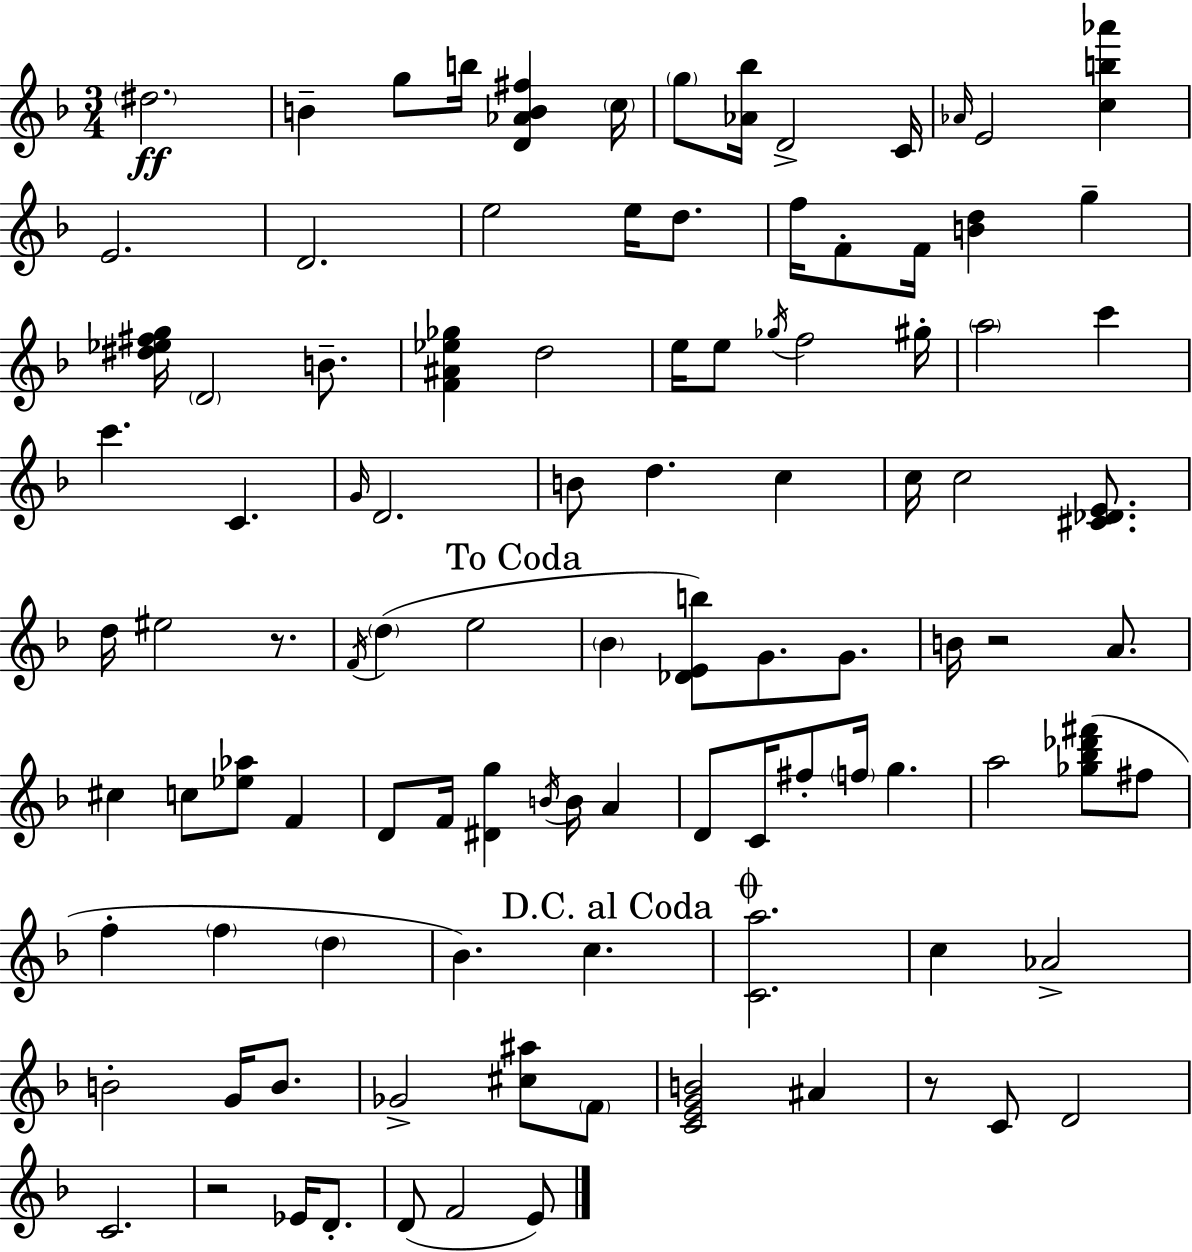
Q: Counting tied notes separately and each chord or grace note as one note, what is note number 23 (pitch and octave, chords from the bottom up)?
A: G5